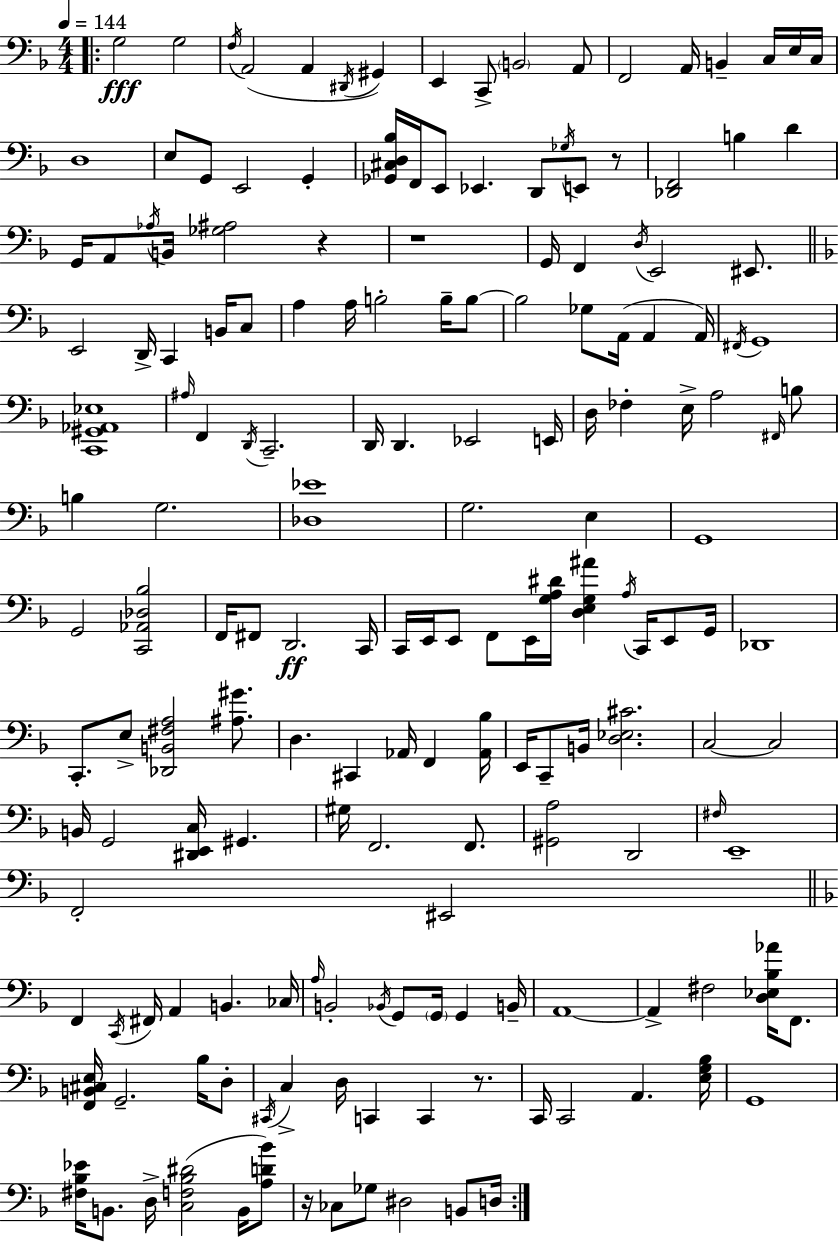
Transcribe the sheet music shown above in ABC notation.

X:1
T:
M:4/4
L:1/8
Q:1/4=144
K:F clef=bass
|: !fff!G,4 G,4 | {/F,/2} (A,,4 A,,2 {/^D,,/2} ^G,,2) | E,,2 !accent!C,, =B,,4 A,, | F,,4 A,,/2 !tenuto!=B,,2 C,/2 E,/2 C,/2 |
D,8 | E, G,, E,,4 .G,,2 | [_G,,^C,D,B,]/2 F,,/2 E,, _E,,3 D,, {/_G,/2} =E,, z | [_D,,F,,]4 =B,2 =D2 |
G,,/2 A,, {/_A,/2} =B,,/2 [_G,^A,]4 z2 | z8 | G,,/2 F,,2 {/D,/2} E,,4 ^E,,3/2 ||
K:F clef=bass
E,,4 !accent!D,,/2 C,,2 =B,,/2 C, | A,2 A,/2 .=B,4 !tenuto!=B,/2 =B,- | =B,4 _G, (A,,/2 A,,2 A,,/2) | {/^F,,/2} G,,8 |
[C,,^G,,_A,,_E,]8 | {^A,/2} F,,2 {/D,,/2} !tenuto!C,,6 | D,,/2 D,,3 _E,,4 =E,,/2 | D,/2 ._F,2 !accent!E,/2 A,4 {^F,,/2} =B, |
=B,2 G,6 | [_D,_E]8 | G,6 E,2 | G,,8 |
G,,4 [C,,_A,,_D,B,]4 | F,,/2 ^F,, !ff!D,,6 C,,/2 | C,,/2 E,,/2 E,, F,, E,,/2 [G,A,^D]/2 [=D,E,G,^A]2 {/=A,/2} C,,/2 E,, G,,/2 | _D,,8 |
.C,,3/2 !accent!E, [_D,,=B,,^F,A,]4 [^A,^G]3/2 | D,3 ^C,,2 _A,,/2 F,,2 [_A,,B,]/2 | E,,/2 !tenuto!C,, =B,,/2 [D,_E,^C]6 | C,4- C,4 |
=B,,/2 G,,4 [^D,,E,,C,]/2 ^G,,3 | ^G,/2 F,,6 F,,3/2 | [^G,,A,]4 D,,4 | {^F,/2} !tenuto!E,,8 |
.F,,4 ^E,,4 ||
K:F clef=bass
F,,2 {/C,,/2} ^F,,/2 A,,2 =B,,3 _C,/2 | {A,/2} .=B,,4 {/_B,,/2} G,, G,,/2 G,,2 !tenuto!=B,,/2 | A,,8- | !accent!A,,2 ^F,4 [D,_E,B,_A]/2 =F,,3/2 |
[F,,=B,,^C,E,]/2 !tenuto!G,,6 _B,/2 .D, | {/^C,,/2} !accent!=C,2 D,/2 =C,,2 =C,,2 z3/2 | C,,/2 C,,4 A,,3 [E,G,B,]/2 | G,,8 |
[^F,B,_E]/2 =B,,3/2 !accent!D,/2 ([C,=F,_B,^D]4 =B,,/2 [A,=D_B]) | z/2 _C, _G, ^D,4 =B,, =D,/2 :|